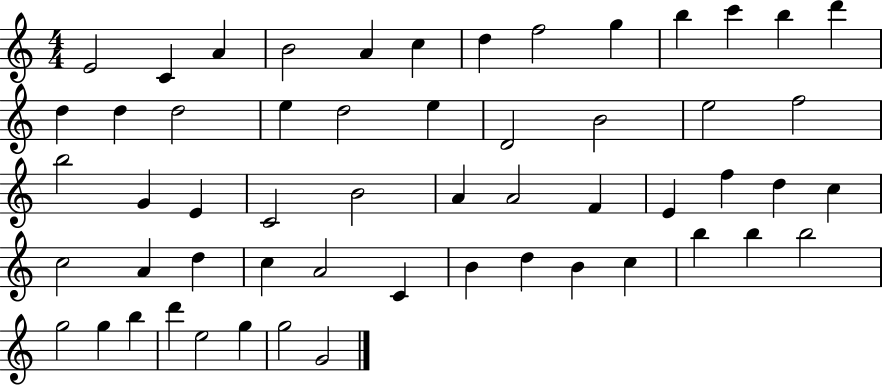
X:1
T:
M:4/4
L:1/8
K:C
E4 C2 A2 | B4 A2 c2 | d2 f4 g2 | b2 c'2 b2 d'2 |
d2 d2 d4 | e2 d4 e2 | D4 B4 | e4 f4 |
b4 G2 E2 | C4 B4 | A2 A4 F2 | E2 f2 d2 c2 |
c4 A2 d2 | c2 A4 C2 | B2 d2 B2 c2 | b2 b2 b4 |
g4 g2 b2 | d'2 e4 g2 | g4 G4 |]